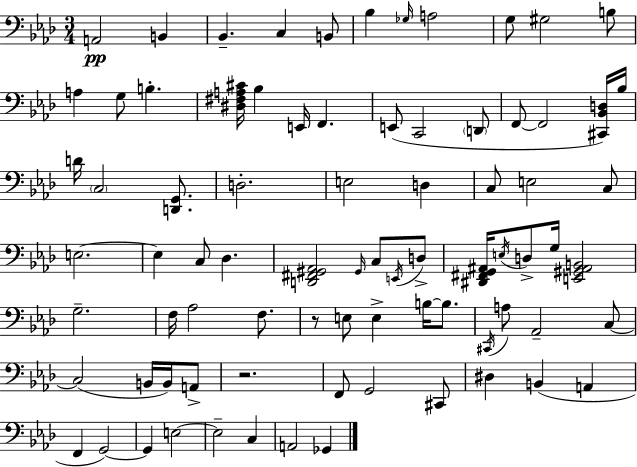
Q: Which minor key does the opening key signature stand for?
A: F minor